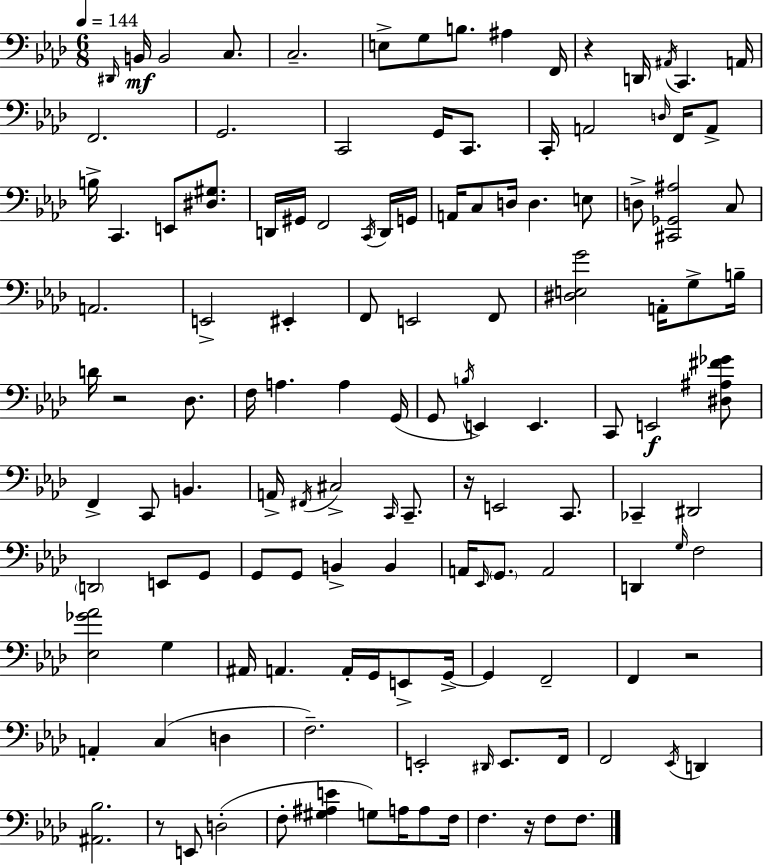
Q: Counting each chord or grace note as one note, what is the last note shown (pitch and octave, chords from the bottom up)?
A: F3